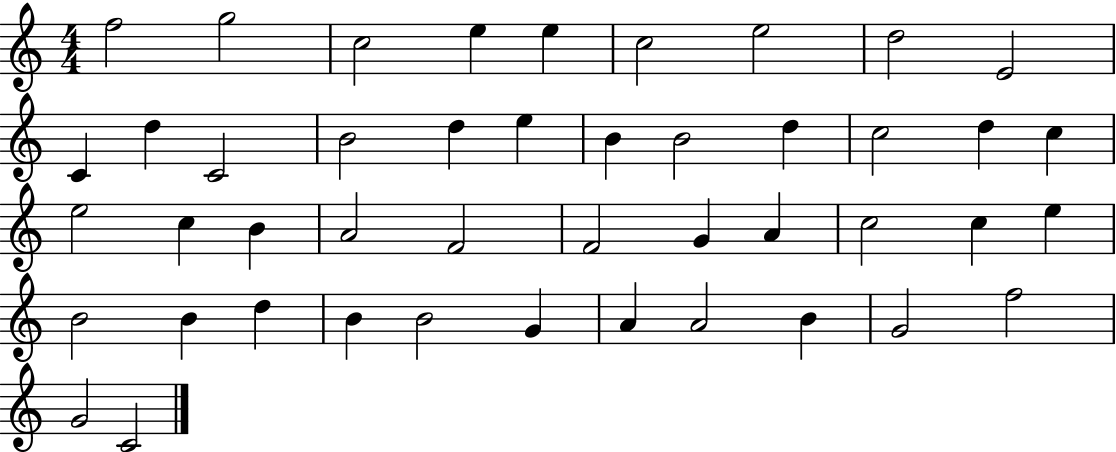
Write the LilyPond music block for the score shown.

{
  \clef treble
  \numericTimeSignature
  \time 4/4
  \key c \major
  f''2 g''2 | c''2 e''4 e''4 | c''2 e''2 | d''2 e'2 | \break c'4 d''4 c'2 | b'2 d''4 e''4 | b'4 b'2 d''4 | c''2 d''4 c''4 | \break e''2 c''4 b'4 | a'2 f'2 | f'2 g'4 a'4 | c''2 c''4 e''4 | \break b'2 b'4 d''4 | b'4 b'2 g'4 | a'4 a'2 b'4 | g'2 f''2 | \break g'2 c'2 | \bar "|."
}